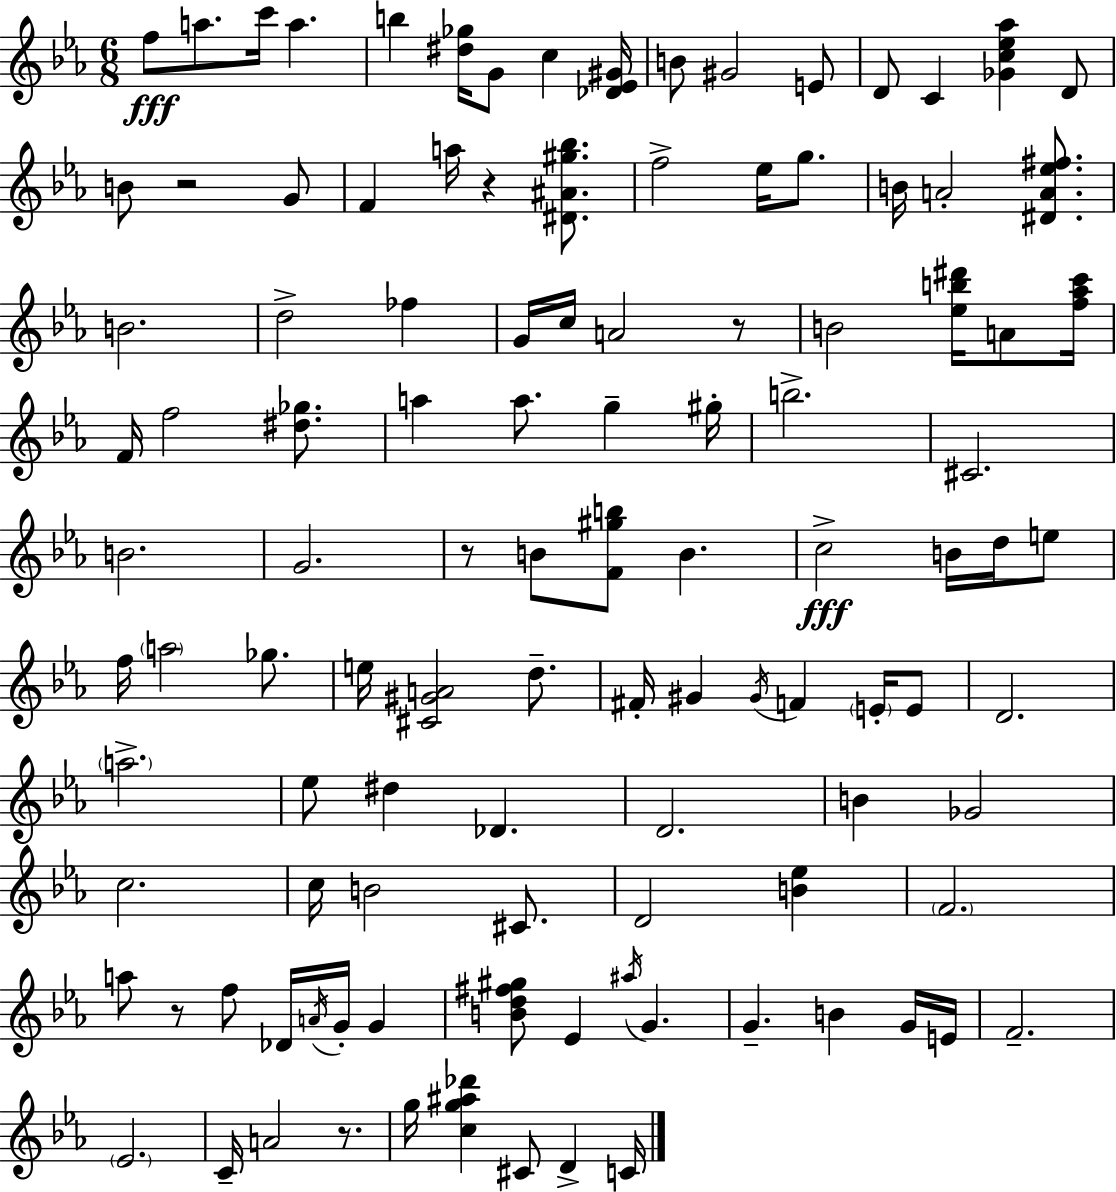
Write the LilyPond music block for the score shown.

{
  \clef treble
  \numericTimeSignature
  \time 6/8
  \key c \minor
  f''8\fff a''8. c'''16 a''4. | b''4 <dis'' ges''>16 g'8 c''4 <des' ees' gis'>16 | b'8 gis'2 e'8 | d'8 c'4 <ges' c'' ees'' aes''>4 d'8 | \break b'8 r2 g'8 | f'4 a''16 r4 <dis' ais' gis'' bes''>8. | f''2-> ees''16 g''8. | b'16 a'2-. <dis' a' ees'' fis''>8. | \break b'2. | d''2-> fes''4 | g'16 c''16 a'2 r8 | b'2 <ees'' b'' dis'''>16 a'8 <f'' aes'' c'''>16 | \break f'16 f''2 <dis'' ges''>8. | a''4 a''8. g''4-- gis''16-. | b''2.-> | cis'2. | \break b'2. | g'2. | r8 b'8 <f' gis'' b''>8 b'4. | c''2->\fff b'16 d''16 e''8 | \break f''16 \parenthesize a''2 ges''8. | e''16 <cis' gis' a'>2 d''8.-- | fis'16-. gis'4 \acciaccatura { gis'16 } f'4 \parenthesize e'16-. e'8 | d'2. | \break \parenthesize a''2.-> | ees''8 dis''4 des'4. | d'2. | b'4 ges'2 | \break c''2. | c''16 b'2 cis'8. | d'2 <b' ees''>4 | \parenthesize f'2. | \break a''8 r8 f''8 des'16 \acciaccatura { a'16 } g'16-. g'4 | <b' d'' fis'' gis''>8 ees'4 \acciaccatura { ais''16 } g'4. | g'4.-- b'4 g'16 e'16 | f'2.-- | \break \parenthesize ees'2. | c'16-- a'2 r8. | g''16 <c'' g'' ais'' des'''>4 cis'8 d'4-> c'16 | \bar "|."
}